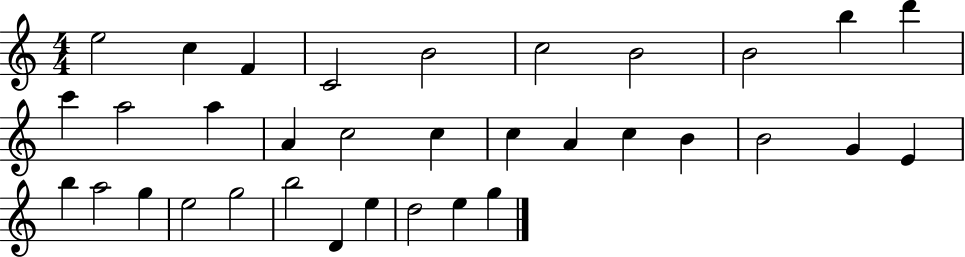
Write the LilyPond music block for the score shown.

{
  \clef treble
  \numericTimeSignature
  \time 4/4
  \key c \major
  e''2 c''4 f'4 | c'2 b'2 | c''2 b'2 | b'2 b''4 d'''4 | \break c'''4 a''2 a''4 | a'4 c''2 c''4 | c''4 a'4 c''4 b'4 | b'2 g'4 e'4 | \break b''4 a''2 g''4 | e''2 g''2 | b''2 d'4 e''4 | d''2 e''4 g''4 | \break \bar "|."
}